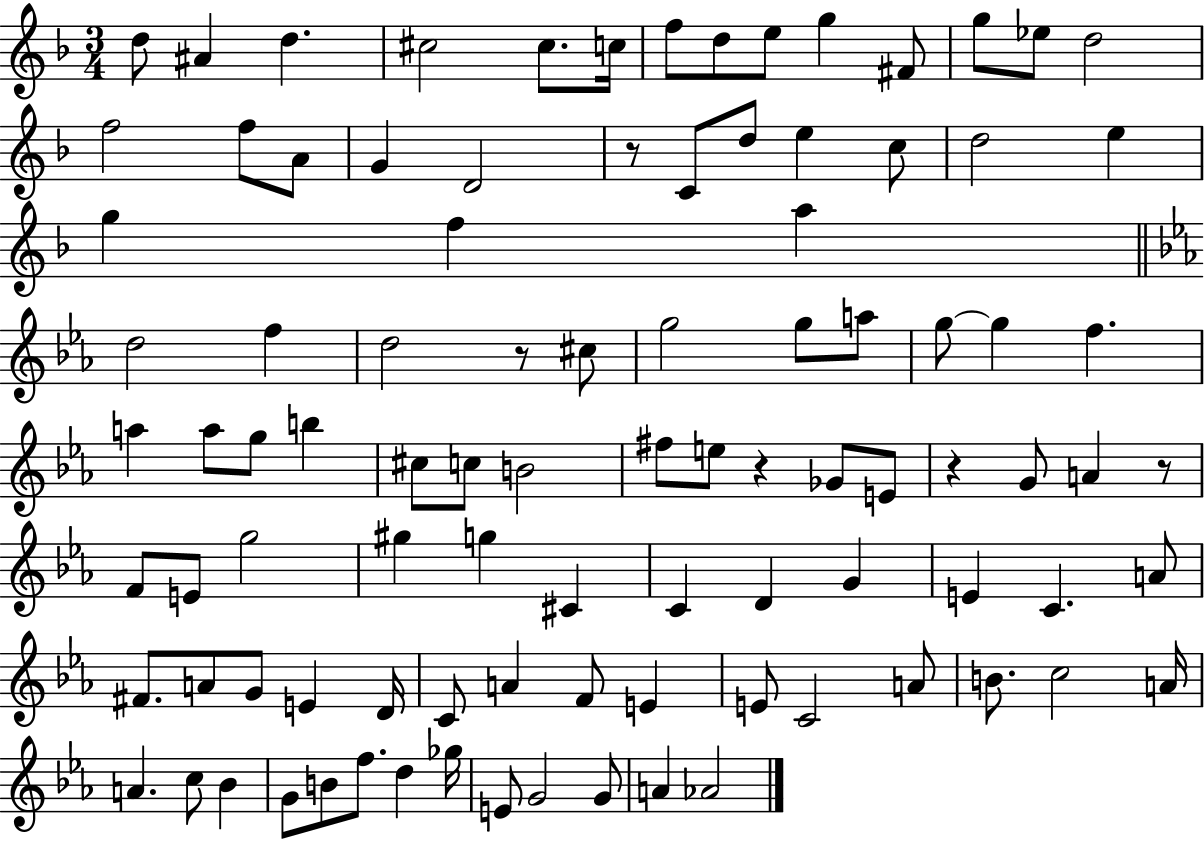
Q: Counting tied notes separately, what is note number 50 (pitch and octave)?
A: G4